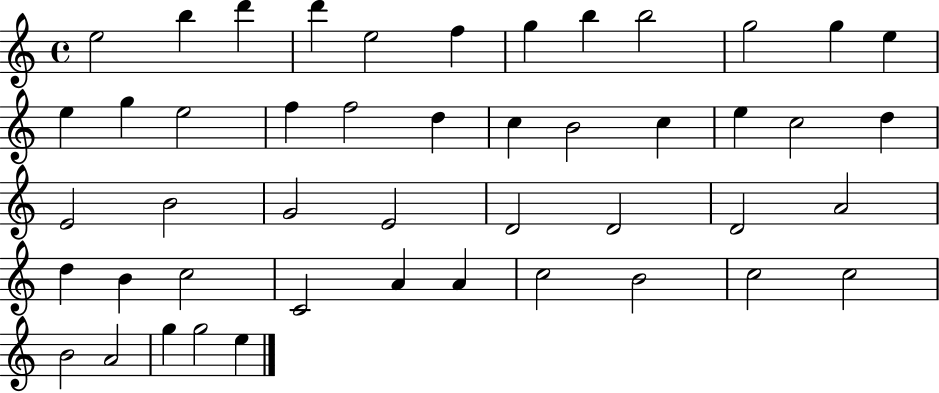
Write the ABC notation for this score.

X:1
T:
M:C
L:1/8
K:C
e4 b2 d'2 | d'2 e4 f2 | g2 b2 b4 | g4 g2 e2 |
e2 g2 e4 | f2 f4 d2 | c2 B4 c2 | e2 c4 d2 |
E4 B4 | G4 E4 | D4 D4 | D4 A4 |
d2 B2 c4 | C4 A2 A2 | c4 B4 | c4 c4 |
B4 A4 | g2 g4 e2 |]